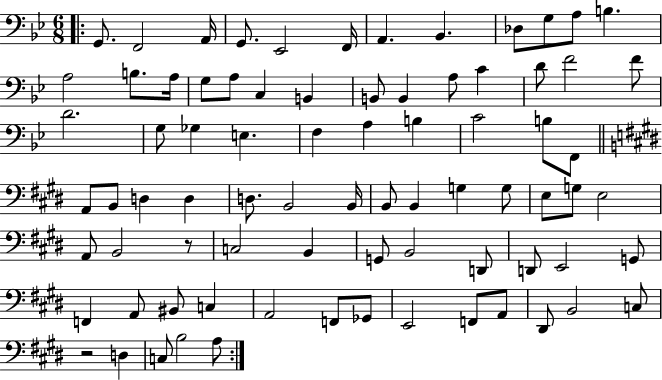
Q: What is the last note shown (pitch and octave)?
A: A3